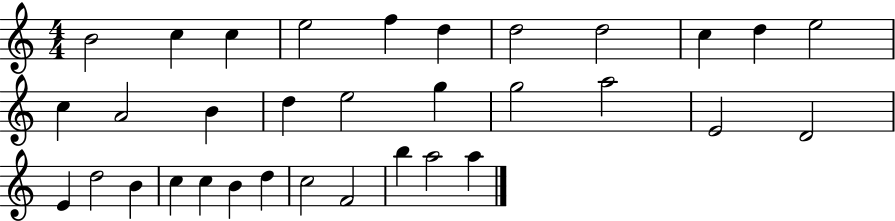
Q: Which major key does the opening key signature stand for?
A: C major